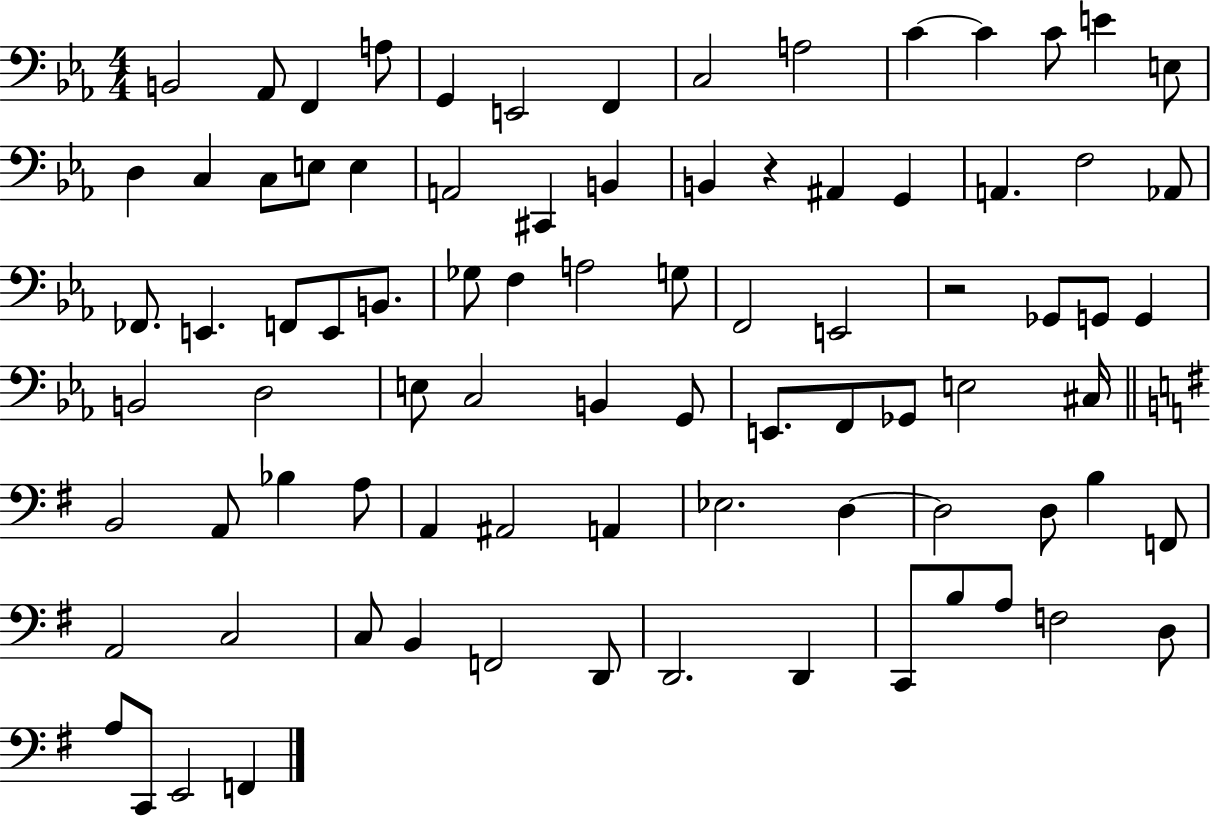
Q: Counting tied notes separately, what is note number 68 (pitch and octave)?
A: C3